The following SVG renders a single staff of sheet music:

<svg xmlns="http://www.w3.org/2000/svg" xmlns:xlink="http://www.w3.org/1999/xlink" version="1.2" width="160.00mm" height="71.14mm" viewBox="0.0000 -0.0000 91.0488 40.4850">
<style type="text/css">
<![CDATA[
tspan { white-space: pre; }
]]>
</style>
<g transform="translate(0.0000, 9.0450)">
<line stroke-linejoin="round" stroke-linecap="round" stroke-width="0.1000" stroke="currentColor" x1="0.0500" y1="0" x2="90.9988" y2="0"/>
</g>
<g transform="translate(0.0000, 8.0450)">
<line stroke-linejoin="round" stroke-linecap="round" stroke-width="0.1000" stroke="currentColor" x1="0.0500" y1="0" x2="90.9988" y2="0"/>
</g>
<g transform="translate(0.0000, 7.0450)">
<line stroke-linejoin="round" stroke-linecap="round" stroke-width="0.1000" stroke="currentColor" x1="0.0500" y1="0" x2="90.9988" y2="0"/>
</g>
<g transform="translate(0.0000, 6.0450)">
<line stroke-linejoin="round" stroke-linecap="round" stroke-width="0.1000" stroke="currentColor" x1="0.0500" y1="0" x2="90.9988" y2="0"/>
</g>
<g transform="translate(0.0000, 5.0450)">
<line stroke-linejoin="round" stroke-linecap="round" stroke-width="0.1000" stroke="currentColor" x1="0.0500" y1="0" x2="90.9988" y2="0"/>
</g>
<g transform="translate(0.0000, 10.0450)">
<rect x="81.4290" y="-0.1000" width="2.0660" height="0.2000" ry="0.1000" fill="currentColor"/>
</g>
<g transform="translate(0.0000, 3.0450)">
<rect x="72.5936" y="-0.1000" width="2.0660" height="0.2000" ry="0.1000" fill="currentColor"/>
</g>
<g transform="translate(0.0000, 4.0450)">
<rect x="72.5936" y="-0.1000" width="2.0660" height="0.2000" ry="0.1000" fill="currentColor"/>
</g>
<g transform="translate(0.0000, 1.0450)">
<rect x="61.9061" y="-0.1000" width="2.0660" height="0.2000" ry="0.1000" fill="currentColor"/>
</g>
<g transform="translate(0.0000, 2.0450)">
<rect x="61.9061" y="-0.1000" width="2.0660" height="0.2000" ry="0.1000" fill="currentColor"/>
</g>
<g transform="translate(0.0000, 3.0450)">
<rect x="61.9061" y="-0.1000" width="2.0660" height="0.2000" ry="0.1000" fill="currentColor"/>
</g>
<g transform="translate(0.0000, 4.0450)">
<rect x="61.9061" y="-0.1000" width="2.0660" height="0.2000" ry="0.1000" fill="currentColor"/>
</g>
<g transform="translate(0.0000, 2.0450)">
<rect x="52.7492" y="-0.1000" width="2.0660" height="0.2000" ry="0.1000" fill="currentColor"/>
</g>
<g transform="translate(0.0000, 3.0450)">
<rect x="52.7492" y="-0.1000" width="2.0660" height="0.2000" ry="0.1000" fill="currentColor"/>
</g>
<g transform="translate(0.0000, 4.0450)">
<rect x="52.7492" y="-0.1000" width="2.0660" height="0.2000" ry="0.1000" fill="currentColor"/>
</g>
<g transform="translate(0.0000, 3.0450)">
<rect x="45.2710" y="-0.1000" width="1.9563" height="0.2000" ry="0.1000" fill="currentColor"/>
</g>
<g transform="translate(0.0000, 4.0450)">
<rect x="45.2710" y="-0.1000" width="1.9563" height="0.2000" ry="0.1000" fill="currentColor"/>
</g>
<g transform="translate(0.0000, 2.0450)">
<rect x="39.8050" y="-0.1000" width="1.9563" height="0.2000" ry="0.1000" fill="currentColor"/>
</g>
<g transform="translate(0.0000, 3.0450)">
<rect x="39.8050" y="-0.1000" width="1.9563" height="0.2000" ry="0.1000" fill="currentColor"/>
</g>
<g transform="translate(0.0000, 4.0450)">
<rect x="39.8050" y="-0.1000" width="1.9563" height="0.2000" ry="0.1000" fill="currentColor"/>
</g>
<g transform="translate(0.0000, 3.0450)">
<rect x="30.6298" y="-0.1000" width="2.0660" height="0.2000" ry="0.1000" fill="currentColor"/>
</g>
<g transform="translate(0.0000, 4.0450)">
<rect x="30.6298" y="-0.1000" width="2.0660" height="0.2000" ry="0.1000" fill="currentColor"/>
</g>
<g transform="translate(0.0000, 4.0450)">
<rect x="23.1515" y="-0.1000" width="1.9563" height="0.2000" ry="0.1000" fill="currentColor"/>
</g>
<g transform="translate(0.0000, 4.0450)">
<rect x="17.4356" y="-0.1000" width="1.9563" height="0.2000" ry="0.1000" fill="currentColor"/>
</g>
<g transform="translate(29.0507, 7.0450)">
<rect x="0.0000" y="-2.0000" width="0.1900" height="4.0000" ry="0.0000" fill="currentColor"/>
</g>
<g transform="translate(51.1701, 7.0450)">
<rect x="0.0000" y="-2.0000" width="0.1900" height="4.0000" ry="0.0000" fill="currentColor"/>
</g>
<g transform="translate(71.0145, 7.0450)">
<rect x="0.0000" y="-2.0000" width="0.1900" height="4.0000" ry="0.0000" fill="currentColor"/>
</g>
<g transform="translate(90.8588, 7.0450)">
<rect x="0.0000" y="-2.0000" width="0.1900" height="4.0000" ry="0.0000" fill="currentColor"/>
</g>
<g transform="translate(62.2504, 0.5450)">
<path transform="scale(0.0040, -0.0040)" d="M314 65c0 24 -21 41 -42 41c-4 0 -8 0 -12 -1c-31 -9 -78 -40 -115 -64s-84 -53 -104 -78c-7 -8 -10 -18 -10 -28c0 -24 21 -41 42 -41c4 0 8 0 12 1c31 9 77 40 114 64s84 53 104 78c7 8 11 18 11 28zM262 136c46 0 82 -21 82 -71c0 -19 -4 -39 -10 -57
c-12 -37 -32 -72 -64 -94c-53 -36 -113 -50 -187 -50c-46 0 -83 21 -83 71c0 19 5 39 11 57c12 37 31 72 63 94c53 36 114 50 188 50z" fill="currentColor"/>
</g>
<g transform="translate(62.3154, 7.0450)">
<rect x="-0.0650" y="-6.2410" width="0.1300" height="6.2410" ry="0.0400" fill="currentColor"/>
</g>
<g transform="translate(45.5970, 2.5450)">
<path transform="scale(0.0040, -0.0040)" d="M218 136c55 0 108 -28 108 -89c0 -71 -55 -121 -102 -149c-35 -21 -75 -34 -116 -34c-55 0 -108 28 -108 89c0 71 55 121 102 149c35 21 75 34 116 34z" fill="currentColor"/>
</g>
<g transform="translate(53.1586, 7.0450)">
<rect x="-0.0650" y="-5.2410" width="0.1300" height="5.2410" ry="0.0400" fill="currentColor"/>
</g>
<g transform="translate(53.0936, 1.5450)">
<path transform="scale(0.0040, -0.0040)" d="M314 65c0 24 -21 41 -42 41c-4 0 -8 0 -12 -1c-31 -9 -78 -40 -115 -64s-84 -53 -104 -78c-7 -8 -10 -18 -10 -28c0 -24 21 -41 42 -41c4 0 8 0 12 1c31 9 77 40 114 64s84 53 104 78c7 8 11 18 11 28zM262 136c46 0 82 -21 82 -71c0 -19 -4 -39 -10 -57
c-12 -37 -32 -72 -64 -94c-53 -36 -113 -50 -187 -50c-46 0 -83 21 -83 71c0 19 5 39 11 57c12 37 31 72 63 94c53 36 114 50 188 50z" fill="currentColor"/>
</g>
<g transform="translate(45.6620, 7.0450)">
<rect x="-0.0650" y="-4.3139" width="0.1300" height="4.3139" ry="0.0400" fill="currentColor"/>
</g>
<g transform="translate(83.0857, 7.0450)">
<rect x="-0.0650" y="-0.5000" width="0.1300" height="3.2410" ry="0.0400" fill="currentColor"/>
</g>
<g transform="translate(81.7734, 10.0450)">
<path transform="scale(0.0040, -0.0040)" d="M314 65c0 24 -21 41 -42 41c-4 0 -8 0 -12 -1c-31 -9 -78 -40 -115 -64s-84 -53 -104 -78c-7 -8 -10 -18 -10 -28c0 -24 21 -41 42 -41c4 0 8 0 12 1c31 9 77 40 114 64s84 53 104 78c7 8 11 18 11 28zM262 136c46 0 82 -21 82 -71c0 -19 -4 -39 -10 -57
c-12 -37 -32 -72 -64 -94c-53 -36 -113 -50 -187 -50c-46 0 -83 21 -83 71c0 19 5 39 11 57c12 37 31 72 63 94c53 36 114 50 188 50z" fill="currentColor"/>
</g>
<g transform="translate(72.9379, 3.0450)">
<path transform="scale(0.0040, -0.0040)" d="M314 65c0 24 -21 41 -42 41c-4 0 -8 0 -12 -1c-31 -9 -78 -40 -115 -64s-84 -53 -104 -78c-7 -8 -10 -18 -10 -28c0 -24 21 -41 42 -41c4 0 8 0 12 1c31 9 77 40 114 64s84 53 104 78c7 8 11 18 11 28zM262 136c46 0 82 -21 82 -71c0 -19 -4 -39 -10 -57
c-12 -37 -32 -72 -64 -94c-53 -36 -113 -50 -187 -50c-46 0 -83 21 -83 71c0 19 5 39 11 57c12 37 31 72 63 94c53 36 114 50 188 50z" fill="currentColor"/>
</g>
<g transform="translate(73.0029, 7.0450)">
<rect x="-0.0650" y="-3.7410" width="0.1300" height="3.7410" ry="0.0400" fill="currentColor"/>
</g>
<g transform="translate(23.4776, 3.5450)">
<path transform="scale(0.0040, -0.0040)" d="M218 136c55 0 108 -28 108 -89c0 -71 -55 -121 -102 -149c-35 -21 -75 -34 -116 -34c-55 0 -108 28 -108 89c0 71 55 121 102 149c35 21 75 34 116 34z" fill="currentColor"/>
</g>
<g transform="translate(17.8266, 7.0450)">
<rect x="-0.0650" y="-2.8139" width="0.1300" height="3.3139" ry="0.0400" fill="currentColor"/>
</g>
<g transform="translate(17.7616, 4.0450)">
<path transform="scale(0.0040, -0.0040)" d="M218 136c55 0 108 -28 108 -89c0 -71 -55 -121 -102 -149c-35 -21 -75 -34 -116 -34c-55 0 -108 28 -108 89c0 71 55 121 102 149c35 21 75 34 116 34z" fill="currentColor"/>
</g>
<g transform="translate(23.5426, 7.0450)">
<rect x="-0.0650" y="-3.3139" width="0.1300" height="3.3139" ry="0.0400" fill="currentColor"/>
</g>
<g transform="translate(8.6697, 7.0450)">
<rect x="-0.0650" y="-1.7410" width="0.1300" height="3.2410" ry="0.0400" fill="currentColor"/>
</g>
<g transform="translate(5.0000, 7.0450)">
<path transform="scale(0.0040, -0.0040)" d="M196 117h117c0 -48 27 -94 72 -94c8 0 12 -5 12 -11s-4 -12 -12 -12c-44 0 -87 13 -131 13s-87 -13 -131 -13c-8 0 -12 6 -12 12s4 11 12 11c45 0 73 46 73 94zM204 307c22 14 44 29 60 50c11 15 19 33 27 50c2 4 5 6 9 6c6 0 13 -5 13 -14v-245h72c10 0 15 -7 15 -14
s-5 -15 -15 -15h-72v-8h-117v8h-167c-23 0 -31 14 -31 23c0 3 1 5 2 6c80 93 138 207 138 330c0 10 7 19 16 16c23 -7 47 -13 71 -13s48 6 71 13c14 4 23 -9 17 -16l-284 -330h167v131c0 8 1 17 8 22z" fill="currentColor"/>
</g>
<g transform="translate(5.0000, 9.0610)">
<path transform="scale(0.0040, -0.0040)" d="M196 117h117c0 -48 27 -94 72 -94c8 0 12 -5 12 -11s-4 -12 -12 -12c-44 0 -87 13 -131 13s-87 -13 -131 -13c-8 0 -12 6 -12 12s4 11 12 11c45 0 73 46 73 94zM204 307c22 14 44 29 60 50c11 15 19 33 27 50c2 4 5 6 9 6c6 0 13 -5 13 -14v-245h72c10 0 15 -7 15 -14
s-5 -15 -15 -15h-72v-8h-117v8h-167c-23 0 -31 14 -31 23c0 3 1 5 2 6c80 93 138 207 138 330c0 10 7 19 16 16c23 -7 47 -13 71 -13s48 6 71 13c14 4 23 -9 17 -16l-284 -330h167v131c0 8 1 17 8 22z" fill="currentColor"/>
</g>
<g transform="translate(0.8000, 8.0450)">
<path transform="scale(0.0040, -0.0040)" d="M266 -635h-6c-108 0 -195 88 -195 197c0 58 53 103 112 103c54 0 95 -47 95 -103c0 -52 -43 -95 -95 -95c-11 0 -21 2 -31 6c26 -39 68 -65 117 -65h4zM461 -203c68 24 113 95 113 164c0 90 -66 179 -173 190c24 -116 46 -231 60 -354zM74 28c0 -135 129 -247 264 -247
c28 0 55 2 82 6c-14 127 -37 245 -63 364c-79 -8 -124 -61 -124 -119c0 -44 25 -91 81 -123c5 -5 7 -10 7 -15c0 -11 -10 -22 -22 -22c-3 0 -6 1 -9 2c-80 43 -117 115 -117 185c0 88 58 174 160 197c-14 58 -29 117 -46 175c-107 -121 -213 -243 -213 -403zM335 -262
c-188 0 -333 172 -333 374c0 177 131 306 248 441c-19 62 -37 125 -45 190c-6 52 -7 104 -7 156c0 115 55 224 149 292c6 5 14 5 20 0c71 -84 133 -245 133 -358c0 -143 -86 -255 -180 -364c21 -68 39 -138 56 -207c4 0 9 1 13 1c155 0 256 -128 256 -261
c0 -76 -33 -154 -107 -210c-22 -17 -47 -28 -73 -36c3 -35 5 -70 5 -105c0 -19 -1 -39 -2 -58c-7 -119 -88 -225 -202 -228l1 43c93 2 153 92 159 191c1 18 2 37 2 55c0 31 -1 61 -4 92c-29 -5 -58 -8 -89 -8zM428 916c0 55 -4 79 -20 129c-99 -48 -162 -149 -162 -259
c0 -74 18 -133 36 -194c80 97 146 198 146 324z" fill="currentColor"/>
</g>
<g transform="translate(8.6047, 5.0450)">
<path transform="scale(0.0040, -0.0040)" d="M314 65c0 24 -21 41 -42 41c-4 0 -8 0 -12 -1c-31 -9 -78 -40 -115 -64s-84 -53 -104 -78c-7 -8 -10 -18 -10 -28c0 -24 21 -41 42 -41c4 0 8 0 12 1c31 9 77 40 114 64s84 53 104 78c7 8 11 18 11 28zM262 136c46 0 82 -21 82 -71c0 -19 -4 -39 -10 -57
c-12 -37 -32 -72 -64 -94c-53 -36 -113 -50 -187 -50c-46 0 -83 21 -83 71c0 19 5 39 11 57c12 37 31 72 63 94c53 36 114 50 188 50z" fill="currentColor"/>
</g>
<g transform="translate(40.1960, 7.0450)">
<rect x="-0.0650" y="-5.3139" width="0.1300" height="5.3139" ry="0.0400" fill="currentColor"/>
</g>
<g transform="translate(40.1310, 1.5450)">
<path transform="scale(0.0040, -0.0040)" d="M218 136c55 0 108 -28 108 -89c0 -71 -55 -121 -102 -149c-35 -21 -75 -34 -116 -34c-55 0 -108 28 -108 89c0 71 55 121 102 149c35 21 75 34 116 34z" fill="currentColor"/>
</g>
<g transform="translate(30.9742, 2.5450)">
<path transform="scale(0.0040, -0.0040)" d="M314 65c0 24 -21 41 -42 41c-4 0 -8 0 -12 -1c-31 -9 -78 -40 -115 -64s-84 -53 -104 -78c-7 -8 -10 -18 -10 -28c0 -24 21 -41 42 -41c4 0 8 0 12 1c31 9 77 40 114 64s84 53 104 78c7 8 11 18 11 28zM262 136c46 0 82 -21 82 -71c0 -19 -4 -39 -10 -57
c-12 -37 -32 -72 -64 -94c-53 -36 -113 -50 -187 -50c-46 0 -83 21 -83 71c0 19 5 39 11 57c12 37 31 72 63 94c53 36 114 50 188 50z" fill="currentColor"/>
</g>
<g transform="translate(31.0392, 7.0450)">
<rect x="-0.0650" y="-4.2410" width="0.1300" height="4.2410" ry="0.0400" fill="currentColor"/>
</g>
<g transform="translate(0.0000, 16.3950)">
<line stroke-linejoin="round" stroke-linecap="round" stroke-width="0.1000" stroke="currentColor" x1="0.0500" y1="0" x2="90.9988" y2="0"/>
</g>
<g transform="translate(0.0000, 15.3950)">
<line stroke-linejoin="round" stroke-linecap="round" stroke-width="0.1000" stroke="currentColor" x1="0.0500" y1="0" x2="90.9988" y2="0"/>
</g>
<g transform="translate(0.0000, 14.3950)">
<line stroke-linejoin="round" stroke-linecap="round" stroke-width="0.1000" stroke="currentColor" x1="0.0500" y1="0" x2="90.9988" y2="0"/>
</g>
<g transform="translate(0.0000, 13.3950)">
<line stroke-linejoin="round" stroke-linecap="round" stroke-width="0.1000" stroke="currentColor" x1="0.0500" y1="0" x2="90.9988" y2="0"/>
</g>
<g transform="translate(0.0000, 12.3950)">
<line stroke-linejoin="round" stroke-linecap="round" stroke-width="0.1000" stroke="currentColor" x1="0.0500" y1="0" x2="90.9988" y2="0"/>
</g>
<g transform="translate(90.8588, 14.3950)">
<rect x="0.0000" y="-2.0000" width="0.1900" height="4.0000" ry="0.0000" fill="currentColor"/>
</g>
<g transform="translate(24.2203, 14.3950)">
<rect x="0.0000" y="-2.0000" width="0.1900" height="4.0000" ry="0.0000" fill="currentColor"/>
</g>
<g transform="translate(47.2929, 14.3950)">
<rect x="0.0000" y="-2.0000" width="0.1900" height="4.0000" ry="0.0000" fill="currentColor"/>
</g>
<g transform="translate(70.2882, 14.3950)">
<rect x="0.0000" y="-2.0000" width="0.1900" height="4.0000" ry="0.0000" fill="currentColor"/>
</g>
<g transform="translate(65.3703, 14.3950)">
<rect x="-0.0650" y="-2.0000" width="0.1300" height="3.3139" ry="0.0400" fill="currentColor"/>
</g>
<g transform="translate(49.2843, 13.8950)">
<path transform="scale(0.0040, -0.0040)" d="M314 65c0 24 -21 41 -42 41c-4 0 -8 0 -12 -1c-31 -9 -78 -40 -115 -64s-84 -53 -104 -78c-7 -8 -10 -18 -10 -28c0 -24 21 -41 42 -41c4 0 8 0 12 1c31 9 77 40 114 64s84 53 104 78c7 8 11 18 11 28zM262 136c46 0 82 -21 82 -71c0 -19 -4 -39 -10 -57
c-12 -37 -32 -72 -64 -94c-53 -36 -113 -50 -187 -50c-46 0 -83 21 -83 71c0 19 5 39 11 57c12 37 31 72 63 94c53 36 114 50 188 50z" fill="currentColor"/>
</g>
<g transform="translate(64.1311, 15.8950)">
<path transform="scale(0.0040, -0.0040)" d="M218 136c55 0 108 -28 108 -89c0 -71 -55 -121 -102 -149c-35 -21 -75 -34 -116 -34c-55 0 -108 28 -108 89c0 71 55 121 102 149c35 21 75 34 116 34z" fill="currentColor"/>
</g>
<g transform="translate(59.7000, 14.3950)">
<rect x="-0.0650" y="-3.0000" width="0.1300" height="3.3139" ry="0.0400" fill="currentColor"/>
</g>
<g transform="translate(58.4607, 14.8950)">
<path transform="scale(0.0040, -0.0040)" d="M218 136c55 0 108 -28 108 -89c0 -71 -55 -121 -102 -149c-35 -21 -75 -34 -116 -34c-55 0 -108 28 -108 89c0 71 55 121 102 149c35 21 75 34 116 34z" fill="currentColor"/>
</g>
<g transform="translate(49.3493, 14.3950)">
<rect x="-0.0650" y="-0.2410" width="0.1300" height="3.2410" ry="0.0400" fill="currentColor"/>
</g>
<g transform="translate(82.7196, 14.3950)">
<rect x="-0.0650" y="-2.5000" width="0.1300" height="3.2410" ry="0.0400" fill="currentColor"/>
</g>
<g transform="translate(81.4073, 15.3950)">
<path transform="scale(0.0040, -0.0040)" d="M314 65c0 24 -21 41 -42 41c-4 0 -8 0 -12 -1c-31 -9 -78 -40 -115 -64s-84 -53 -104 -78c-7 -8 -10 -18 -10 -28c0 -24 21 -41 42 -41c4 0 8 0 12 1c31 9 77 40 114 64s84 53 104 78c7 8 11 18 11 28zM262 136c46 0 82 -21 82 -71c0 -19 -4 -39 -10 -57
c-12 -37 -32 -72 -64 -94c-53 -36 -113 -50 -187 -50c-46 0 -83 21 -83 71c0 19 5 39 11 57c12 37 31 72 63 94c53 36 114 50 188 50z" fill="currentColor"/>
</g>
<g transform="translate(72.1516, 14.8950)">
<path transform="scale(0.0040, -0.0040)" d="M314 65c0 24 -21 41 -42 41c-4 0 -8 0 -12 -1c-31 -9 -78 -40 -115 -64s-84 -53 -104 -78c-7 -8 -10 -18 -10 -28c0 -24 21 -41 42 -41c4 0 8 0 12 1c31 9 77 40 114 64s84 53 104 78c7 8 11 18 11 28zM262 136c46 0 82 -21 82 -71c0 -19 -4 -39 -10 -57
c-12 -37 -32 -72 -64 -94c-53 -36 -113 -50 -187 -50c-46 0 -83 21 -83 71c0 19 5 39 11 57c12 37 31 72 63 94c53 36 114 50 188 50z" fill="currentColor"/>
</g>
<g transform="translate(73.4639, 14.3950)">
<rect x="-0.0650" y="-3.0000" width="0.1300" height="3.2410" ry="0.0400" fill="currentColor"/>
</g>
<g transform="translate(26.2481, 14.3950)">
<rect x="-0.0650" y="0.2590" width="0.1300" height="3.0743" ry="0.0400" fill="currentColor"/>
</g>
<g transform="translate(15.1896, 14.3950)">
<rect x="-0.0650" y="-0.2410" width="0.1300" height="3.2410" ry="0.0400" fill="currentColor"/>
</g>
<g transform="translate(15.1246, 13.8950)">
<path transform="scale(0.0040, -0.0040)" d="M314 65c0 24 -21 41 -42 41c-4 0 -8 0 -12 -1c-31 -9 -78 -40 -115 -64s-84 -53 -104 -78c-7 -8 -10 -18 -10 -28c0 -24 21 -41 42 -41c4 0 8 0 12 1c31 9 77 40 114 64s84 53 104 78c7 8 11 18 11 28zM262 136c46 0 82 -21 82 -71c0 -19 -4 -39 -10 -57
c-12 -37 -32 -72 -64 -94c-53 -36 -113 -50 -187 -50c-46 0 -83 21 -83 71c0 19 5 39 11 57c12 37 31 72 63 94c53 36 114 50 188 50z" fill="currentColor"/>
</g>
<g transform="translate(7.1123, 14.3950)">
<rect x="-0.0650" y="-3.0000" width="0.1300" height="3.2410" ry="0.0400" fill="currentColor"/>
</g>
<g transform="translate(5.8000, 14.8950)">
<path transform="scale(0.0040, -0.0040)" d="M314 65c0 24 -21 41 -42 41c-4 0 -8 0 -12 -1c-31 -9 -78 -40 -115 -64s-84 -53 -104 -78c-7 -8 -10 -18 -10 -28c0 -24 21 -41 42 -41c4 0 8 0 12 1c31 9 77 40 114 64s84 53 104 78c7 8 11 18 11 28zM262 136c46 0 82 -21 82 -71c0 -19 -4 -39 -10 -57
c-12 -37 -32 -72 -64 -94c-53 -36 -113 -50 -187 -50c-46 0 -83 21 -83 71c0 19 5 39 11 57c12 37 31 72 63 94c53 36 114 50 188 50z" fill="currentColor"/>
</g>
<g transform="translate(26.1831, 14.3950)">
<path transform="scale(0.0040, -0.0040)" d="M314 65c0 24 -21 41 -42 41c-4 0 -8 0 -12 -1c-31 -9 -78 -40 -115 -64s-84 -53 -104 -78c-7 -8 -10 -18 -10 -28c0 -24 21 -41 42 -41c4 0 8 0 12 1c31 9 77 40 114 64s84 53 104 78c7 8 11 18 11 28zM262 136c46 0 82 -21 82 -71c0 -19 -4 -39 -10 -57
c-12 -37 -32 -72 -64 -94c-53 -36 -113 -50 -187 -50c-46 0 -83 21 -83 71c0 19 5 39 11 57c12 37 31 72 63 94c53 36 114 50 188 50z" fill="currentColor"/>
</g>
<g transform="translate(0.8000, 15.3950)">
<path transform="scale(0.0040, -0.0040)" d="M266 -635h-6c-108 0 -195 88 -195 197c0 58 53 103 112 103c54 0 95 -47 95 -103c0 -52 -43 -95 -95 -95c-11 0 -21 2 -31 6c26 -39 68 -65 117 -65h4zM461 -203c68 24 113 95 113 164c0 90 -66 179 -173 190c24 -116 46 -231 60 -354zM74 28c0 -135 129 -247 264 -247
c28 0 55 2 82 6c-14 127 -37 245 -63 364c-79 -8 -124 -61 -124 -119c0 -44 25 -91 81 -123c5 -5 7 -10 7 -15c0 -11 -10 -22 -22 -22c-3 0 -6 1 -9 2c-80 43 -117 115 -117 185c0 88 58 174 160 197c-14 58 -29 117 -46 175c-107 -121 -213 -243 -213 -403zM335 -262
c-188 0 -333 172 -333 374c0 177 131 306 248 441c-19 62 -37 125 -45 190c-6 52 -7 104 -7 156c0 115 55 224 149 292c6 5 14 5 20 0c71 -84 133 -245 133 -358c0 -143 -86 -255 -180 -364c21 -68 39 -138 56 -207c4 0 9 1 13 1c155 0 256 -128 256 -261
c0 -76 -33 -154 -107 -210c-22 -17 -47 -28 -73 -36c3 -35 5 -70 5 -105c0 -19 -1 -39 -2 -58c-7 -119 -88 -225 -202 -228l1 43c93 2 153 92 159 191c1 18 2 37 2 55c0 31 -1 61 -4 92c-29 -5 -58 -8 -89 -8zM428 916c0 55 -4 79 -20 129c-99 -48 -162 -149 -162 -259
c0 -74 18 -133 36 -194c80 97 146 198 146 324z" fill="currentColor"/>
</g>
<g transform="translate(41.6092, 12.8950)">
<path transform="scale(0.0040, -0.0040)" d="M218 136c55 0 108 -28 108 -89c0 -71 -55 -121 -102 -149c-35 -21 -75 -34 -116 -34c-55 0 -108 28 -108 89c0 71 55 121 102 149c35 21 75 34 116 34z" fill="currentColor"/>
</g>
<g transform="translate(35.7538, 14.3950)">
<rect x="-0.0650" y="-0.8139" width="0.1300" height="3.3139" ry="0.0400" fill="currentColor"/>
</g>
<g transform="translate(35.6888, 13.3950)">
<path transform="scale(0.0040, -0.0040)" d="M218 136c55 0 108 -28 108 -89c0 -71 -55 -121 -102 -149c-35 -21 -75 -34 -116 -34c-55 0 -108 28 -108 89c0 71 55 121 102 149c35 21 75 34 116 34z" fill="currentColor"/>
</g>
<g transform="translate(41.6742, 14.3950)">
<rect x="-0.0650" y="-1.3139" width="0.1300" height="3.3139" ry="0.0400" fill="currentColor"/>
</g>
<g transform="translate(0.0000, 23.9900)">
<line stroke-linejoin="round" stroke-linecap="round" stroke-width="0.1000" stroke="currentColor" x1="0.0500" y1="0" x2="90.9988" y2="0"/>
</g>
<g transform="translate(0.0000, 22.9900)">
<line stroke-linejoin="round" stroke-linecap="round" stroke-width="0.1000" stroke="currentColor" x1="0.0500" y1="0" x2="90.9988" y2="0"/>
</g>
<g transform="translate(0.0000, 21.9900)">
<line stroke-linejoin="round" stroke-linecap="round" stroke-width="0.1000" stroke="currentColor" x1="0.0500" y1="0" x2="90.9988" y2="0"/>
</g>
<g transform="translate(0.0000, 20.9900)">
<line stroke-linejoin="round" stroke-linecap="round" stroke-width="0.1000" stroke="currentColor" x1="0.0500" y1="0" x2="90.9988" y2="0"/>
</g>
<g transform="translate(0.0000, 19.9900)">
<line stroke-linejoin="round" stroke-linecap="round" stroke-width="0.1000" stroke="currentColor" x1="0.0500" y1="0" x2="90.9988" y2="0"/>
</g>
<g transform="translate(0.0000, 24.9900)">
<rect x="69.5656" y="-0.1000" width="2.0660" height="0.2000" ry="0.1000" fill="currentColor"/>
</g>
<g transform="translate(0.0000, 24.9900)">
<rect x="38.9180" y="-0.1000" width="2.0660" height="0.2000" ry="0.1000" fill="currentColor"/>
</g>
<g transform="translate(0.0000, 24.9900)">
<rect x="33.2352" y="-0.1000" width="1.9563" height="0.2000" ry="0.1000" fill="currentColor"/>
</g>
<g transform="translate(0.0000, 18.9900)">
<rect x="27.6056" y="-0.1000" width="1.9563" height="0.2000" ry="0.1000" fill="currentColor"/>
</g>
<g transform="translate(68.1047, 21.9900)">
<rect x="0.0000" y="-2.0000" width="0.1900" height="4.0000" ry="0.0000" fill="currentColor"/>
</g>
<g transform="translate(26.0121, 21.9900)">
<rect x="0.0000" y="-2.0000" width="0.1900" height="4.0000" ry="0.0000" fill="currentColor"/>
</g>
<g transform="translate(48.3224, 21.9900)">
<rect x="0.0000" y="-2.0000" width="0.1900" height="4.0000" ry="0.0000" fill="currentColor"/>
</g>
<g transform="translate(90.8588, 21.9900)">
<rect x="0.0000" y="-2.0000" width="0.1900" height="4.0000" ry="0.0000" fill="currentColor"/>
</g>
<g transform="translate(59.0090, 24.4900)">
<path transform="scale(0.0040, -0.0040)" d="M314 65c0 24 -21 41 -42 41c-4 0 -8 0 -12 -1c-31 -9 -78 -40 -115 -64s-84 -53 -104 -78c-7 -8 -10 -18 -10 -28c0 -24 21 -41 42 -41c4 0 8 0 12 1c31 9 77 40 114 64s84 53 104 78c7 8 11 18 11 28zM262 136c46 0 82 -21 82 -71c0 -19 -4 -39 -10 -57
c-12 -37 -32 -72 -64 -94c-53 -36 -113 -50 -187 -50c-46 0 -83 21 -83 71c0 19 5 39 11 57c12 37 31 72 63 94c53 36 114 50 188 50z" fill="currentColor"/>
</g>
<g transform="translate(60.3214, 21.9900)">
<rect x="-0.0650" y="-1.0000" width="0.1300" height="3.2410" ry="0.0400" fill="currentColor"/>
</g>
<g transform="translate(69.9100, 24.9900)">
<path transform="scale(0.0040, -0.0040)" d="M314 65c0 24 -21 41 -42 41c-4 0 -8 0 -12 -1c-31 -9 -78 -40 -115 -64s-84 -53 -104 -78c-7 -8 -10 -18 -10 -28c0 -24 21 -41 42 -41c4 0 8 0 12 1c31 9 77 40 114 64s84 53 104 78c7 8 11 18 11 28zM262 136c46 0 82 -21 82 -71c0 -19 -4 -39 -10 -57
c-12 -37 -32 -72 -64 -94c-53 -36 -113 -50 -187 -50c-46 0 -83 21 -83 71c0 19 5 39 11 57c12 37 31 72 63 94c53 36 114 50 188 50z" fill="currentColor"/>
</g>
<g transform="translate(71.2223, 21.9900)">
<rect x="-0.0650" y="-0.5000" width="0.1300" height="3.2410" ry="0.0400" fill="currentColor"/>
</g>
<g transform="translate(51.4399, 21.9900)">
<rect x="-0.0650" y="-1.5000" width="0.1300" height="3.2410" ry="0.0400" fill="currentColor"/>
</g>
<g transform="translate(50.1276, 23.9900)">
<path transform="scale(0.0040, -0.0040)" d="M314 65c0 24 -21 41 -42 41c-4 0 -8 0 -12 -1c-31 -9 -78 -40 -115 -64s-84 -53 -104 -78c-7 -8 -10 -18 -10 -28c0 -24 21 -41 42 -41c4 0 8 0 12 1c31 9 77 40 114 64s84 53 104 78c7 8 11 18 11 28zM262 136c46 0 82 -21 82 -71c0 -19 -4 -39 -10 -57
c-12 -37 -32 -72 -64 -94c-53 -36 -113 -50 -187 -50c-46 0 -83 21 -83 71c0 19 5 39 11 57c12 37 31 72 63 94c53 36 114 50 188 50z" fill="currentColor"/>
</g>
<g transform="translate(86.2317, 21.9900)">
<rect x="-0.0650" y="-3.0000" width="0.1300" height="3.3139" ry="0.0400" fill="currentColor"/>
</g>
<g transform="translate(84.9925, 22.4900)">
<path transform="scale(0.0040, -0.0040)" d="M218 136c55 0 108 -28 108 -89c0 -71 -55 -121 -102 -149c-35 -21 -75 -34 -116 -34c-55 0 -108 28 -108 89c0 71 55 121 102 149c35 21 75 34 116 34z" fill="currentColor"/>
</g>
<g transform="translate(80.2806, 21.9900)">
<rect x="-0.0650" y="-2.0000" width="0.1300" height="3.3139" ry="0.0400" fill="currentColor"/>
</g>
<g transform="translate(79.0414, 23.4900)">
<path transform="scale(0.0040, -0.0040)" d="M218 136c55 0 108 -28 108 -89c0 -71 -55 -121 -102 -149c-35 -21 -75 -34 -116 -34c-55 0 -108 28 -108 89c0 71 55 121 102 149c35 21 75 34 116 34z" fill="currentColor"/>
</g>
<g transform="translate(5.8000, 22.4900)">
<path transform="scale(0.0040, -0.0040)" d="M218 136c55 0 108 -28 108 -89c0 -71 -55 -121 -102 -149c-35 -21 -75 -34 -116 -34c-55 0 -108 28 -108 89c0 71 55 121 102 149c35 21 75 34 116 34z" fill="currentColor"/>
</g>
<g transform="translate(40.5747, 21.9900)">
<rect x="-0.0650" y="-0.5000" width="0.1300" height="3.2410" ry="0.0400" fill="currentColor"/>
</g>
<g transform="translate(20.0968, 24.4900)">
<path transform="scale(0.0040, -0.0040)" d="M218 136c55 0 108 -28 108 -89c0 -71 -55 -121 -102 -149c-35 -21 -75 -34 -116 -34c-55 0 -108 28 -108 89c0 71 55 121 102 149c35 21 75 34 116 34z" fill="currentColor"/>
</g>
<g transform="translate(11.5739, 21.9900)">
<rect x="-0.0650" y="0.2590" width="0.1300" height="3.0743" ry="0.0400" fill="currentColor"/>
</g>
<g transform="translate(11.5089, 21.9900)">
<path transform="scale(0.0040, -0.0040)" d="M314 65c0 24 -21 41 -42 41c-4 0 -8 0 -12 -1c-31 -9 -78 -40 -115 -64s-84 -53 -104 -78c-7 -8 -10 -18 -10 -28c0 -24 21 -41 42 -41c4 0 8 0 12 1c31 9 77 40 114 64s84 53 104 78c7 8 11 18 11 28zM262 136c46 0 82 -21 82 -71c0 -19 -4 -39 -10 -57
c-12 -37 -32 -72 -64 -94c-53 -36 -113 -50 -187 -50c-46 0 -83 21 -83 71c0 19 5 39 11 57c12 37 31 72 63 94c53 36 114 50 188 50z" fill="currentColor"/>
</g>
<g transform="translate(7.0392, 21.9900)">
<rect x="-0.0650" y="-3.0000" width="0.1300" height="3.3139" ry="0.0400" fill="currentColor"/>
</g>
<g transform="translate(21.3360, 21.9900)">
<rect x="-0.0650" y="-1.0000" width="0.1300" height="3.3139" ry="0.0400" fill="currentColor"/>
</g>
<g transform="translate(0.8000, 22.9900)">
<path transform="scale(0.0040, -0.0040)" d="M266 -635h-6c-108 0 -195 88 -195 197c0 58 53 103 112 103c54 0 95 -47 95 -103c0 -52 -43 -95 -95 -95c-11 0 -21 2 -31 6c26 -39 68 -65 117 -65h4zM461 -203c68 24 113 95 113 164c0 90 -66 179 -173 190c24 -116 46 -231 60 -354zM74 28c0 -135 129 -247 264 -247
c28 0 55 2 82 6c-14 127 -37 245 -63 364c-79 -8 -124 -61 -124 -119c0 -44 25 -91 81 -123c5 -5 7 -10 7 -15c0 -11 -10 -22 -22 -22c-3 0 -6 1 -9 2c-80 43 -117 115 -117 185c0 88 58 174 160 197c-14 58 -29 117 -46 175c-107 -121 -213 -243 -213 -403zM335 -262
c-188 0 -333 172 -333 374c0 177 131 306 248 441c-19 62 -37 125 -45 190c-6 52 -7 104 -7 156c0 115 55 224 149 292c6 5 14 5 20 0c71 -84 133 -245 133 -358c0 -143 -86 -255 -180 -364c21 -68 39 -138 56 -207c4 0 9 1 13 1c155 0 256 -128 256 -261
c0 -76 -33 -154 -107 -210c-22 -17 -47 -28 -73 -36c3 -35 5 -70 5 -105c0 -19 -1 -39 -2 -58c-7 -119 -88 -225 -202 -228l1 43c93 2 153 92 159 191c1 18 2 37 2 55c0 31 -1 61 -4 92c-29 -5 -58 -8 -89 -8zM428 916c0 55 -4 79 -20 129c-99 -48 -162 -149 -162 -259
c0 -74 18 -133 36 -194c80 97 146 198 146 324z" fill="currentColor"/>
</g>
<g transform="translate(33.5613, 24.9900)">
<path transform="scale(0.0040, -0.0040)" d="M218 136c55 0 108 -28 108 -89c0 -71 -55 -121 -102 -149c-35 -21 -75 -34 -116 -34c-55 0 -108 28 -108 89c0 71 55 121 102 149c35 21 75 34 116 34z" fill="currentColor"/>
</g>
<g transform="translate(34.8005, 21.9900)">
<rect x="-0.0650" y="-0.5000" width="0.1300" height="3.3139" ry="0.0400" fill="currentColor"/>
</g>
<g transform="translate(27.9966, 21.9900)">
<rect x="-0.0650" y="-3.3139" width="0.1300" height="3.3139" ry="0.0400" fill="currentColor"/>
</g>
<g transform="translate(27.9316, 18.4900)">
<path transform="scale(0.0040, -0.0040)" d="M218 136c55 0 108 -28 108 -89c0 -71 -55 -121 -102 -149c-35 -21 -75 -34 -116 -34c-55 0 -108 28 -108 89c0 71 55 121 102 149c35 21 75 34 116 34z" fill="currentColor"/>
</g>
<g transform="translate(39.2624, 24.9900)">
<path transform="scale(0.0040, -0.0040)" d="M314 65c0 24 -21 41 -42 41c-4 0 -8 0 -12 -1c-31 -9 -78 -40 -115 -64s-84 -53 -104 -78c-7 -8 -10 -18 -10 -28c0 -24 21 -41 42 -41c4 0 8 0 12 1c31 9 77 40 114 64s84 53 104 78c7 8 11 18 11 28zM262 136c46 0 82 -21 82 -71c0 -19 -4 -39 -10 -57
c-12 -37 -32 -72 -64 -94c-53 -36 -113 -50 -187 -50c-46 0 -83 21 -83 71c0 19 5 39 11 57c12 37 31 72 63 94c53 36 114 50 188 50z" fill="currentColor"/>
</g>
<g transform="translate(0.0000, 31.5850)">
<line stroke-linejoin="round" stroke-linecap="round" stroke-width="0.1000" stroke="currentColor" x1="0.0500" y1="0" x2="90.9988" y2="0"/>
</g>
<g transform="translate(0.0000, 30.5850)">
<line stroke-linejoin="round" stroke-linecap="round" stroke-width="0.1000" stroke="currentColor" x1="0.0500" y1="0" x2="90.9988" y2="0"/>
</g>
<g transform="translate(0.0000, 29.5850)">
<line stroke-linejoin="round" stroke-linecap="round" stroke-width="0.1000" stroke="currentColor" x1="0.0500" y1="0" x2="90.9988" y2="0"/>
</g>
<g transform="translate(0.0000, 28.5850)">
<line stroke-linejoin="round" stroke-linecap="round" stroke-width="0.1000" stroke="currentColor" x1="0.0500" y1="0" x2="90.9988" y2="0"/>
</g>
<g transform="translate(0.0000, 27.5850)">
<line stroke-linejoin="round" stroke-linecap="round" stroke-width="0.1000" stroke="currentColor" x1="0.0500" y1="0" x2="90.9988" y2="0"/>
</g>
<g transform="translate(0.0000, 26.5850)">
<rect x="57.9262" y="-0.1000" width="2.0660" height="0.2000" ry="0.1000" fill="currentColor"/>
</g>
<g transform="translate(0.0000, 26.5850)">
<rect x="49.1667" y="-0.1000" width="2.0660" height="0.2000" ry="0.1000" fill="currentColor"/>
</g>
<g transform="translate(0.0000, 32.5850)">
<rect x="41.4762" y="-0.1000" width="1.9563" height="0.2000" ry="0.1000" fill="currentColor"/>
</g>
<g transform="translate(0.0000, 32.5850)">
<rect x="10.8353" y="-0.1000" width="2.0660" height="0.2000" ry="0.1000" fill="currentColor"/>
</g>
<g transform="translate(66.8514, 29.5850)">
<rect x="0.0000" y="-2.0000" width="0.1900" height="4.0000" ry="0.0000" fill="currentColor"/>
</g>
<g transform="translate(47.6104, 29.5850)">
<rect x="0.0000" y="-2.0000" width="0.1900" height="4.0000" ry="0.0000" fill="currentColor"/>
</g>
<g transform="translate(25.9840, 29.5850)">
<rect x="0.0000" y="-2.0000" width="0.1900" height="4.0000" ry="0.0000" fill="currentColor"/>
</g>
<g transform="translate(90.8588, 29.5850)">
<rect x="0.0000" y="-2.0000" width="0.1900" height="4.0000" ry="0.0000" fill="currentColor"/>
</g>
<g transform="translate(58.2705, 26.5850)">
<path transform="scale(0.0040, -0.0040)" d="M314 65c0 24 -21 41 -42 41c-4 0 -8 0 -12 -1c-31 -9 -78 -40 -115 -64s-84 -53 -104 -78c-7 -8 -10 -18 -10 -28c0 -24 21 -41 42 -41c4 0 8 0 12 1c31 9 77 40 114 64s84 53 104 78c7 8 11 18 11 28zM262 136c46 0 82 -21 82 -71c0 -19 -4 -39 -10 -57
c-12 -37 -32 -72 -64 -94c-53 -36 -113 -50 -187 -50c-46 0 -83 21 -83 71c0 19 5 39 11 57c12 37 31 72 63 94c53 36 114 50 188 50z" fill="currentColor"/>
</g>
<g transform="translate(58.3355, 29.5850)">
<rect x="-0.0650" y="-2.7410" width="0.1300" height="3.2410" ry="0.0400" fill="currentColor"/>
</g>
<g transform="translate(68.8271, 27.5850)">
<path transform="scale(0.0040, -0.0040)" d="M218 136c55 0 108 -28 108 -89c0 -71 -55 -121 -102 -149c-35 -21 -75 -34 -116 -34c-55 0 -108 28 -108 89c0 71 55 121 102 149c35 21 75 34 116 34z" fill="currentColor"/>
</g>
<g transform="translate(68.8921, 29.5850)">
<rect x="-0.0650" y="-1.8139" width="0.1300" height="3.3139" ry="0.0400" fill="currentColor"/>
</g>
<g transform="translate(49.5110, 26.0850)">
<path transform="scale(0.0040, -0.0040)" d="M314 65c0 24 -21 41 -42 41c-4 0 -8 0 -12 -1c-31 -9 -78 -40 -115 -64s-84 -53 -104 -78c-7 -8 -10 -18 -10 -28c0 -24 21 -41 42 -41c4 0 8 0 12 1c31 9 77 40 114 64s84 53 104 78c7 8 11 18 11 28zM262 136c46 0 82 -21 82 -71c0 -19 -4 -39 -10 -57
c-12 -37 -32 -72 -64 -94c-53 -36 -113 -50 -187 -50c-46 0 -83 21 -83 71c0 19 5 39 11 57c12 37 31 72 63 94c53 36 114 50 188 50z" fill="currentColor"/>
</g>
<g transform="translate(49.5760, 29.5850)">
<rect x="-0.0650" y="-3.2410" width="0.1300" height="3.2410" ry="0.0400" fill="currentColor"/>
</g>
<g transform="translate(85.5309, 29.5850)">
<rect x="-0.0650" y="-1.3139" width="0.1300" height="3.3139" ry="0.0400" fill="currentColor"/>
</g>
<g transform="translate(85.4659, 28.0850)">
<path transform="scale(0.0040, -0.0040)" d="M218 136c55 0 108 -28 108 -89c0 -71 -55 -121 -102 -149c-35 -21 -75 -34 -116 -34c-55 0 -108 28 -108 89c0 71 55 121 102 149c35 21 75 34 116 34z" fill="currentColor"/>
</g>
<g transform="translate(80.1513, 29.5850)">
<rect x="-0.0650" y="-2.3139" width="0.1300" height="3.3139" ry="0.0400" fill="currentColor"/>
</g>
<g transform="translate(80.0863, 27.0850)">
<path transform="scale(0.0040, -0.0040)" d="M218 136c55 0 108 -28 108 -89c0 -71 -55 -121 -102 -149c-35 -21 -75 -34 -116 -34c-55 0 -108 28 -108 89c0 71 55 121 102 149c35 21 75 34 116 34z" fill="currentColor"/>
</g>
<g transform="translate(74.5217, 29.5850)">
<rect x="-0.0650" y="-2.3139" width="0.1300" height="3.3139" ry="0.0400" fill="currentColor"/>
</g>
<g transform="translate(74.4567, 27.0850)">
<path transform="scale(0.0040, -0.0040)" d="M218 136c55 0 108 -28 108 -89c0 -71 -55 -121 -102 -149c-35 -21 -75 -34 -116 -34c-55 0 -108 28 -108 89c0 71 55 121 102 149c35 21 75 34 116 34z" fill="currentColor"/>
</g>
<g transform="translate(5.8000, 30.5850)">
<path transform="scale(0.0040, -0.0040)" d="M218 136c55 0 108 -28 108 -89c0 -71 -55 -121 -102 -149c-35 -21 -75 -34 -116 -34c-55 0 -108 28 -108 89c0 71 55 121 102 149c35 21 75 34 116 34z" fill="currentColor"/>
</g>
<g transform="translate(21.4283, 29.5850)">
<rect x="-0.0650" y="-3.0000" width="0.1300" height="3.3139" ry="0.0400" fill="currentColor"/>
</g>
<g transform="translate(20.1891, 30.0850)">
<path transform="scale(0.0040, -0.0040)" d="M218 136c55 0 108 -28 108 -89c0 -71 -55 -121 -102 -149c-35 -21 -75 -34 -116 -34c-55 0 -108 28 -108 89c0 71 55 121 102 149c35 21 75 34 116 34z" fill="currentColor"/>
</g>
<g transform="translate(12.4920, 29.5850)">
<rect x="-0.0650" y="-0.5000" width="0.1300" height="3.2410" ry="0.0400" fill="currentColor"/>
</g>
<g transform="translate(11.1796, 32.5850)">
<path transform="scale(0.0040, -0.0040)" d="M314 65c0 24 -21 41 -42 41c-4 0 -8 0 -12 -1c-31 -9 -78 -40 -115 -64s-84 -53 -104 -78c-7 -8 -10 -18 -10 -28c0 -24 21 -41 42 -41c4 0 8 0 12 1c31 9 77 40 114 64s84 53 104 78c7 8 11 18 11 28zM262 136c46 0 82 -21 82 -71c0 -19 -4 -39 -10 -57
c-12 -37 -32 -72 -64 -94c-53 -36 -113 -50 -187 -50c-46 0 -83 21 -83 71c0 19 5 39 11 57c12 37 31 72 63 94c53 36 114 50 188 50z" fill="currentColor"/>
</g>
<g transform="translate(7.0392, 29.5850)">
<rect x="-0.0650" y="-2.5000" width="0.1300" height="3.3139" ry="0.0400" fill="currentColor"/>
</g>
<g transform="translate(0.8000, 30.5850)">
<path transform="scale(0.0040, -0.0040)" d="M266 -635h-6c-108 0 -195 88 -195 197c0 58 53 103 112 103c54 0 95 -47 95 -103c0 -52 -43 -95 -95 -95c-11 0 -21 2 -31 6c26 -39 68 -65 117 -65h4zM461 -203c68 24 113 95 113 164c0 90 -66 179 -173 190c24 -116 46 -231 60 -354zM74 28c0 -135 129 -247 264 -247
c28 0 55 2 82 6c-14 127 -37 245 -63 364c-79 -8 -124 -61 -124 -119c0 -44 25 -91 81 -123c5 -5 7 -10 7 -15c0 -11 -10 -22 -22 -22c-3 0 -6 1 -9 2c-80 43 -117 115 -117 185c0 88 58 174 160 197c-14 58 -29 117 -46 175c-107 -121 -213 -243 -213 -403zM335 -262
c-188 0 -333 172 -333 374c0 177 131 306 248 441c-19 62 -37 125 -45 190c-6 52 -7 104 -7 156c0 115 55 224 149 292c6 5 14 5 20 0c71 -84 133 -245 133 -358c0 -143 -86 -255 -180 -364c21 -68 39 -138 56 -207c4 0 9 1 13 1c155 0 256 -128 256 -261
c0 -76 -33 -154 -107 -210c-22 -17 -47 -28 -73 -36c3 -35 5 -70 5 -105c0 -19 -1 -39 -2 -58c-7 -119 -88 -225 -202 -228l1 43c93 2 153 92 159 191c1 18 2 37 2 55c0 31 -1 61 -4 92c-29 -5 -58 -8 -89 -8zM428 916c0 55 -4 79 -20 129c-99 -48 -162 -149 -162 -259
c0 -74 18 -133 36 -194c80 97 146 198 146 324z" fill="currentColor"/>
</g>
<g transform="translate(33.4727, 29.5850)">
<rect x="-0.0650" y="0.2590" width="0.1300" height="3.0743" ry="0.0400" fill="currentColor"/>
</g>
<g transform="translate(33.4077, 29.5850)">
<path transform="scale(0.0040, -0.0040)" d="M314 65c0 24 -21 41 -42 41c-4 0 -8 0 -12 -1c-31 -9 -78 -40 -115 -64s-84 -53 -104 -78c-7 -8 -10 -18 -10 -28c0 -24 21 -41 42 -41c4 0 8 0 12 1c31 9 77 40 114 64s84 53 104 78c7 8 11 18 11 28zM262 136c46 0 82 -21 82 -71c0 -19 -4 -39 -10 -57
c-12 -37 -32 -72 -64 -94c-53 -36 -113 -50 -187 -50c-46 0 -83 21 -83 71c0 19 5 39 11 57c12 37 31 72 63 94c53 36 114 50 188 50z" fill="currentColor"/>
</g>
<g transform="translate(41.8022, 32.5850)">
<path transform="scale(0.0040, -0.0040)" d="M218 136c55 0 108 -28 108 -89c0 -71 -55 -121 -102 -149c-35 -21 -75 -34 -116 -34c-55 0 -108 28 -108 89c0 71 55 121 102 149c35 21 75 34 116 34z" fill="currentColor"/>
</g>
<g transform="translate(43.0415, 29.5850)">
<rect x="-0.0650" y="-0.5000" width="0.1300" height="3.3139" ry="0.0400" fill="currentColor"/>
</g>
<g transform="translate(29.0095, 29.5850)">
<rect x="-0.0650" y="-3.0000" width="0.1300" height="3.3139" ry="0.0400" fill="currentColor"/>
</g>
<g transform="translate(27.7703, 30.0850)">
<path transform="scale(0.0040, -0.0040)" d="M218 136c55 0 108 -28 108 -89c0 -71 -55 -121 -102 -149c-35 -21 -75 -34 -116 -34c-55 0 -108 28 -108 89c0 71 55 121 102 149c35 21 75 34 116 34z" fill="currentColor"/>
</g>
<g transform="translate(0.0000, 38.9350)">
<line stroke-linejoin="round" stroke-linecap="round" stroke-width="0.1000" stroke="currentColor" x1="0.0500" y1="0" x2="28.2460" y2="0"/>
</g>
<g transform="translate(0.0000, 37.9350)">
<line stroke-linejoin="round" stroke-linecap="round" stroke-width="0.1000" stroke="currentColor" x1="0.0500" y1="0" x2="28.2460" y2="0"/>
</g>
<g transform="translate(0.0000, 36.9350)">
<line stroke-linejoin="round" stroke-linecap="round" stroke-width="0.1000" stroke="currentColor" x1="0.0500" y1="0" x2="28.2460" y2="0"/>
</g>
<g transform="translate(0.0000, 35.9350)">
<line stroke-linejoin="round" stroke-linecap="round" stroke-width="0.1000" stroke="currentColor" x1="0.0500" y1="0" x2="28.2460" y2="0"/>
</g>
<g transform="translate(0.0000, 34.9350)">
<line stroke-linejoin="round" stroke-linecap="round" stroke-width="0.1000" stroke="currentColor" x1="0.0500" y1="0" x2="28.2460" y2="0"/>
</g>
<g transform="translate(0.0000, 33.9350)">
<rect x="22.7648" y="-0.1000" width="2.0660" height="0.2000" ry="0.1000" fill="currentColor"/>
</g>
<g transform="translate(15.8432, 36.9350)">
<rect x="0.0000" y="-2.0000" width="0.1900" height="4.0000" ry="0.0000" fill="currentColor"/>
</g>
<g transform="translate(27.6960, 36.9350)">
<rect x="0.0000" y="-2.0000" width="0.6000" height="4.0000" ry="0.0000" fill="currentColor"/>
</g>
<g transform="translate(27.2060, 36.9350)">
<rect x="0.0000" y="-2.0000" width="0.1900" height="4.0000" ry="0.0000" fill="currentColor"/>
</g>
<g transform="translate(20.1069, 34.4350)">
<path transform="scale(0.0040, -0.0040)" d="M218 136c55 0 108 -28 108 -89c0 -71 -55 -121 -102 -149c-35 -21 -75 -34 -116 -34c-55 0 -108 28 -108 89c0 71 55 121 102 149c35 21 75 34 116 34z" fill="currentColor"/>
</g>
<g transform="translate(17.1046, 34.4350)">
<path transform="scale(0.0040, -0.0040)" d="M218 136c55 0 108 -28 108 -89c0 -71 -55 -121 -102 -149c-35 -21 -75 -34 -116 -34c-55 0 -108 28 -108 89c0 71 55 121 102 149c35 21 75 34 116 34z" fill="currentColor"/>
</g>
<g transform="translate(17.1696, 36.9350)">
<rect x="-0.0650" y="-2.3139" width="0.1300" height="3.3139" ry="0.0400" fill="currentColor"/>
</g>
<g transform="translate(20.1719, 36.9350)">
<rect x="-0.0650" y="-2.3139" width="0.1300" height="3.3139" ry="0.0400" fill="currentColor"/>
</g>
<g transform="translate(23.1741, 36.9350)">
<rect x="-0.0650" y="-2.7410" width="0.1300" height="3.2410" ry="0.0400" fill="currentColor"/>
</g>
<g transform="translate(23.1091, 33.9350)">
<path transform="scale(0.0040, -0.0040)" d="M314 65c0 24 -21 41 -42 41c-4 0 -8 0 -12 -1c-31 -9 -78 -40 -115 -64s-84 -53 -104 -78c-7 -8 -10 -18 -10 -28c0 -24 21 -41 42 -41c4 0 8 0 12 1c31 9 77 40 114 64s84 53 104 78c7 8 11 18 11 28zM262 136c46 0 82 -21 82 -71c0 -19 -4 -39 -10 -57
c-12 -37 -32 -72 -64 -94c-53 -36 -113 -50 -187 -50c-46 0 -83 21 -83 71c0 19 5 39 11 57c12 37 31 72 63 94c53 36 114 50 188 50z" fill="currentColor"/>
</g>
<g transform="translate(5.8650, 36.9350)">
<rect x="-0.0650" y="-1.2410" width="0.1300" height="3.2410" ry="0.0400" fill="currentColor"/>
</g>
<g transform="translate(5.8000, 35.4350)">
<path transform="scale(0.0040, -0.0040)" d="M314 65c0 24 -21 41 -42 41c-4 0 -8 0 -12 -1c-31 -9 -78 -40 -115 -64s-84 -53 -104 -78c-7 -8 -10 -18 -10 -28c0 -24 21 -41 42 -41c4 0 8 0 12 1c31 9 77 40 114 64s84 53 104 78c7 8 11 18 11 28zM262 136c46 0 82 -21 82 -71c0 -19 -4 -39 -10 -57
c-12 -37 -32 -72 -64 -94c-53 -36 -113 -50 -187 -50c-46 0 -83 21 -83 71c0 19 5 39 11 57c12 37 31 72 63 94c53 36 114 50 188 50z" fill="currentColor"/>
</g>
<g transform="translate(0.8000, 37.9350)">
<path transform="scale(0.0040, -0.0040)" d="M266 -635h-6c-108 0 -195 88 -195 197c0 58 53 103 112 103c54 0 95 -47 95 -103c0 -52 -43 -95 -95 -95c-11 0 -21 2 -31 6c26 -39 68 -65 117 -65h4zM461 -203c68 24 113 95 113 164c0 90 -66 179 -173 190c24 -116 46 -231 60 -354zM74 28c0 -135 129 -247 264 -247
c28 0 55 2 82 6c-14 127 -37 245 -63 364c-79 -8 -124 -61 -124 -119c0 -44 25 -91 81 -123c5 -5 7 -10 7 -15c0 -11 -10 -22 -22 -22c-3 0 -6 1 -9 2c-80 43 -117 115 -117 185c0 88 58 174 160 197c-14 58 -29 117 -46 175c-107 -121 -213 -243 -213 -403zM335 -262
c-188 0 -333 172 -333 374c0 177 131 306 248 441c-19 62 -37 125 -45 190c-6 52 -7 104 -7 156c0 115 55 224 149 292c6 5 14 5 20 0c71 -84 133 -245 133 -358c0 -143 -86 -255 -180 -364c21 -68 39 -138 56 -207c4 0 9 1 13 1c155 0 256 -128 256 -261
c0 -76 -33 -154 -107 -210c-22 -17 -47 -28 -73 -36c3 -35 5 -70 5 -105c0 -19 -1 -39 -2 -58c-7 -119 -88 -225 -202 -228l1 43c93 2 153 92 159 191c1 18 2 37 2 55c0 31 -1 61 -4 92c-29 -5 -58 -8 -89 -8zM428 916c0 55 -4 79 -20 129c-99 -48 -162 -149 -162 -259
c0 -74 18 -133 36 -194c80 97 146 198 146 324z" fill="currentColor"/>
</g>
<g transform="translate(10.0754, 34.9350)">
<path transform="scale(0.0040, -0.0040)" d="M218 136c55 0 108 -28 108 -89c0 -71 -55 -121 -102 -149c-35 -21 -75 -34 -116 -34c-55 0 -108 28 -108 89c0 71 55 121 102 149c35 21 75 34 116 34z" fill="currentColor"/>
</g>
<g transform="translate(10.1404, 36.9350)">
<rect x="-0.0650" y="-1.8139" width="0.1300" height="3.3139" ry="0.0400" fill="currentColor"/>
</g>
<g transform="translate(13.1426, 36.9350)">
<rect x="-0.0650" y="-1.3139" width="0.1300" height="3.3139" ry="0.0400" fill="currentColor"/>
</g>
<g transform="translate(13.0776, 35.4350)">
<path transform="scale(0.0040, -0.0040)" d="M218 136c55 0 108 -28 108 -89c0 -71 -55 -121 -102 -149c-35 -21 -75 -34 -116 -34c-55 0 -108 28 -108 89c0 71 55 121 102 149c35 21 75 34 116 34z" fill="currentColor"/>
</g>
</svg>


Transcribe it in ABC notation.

X:1
T:
M:4/4
L:1/8
K:C
f4 a2 b2 | d'4 f'2 d'2 | f'4 a'4 | c'4 C4 |
A4 c4 | B4 d2 e2 | c4 A2 F2 | A4 G4 |
A2 B4 D2 | b2 C2 C4 | E4 D4 | C4 F2 A2 |
G2 C4 A2 | A2 B4 C2 | b4 a4 | f2 g2 g2 e2 |
e4 f2 e2 | g2 g2 a4 |]